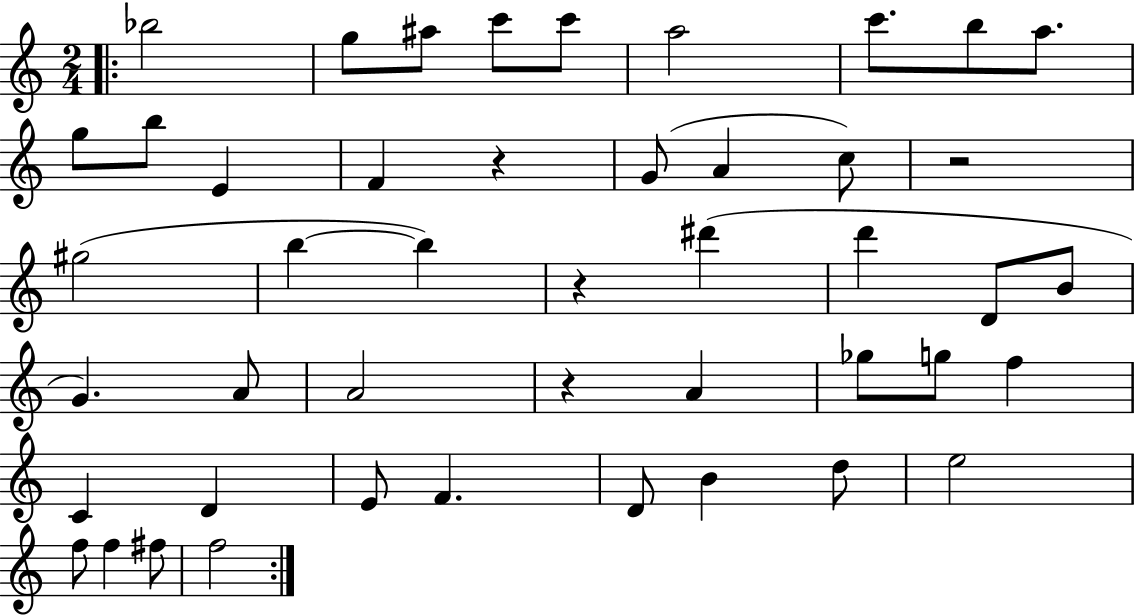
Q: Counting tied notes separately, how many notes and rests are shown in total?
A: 46